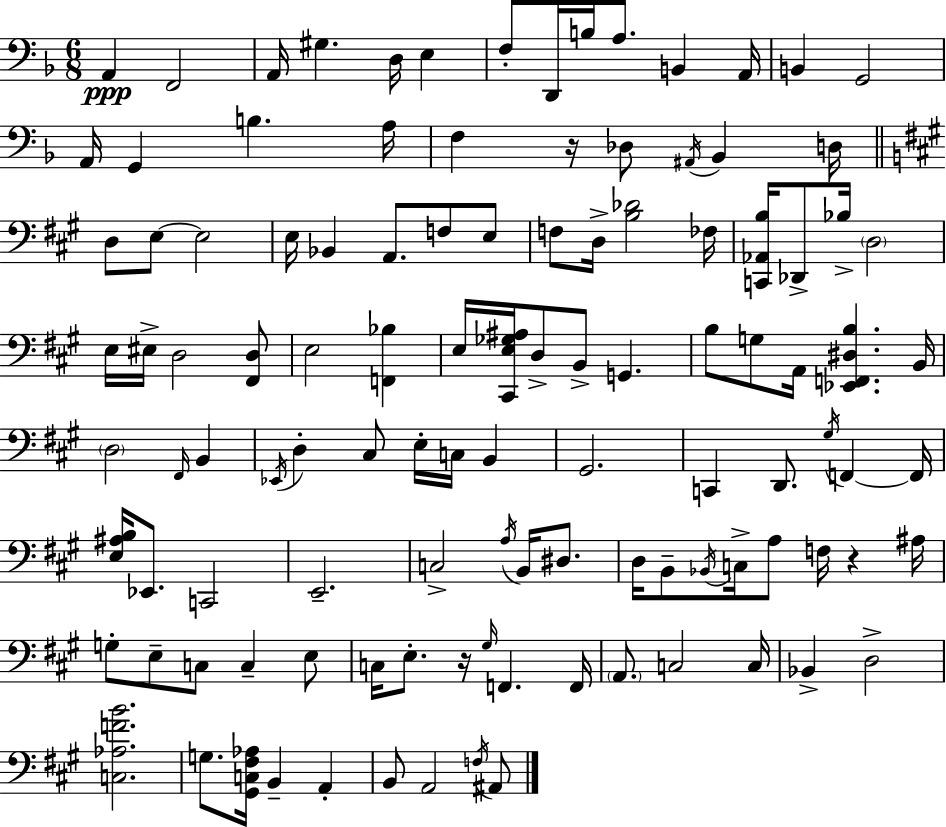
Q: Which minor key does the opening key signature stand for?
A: D minor